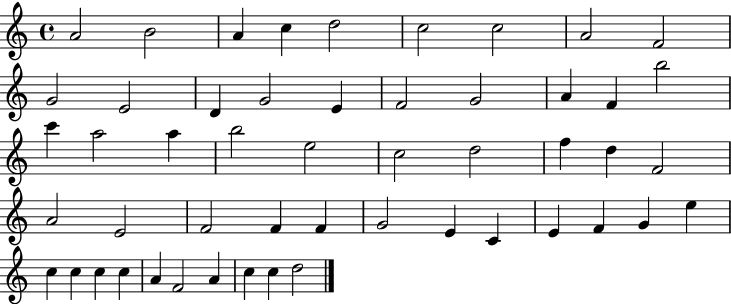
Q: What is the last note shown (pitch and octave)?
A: D5